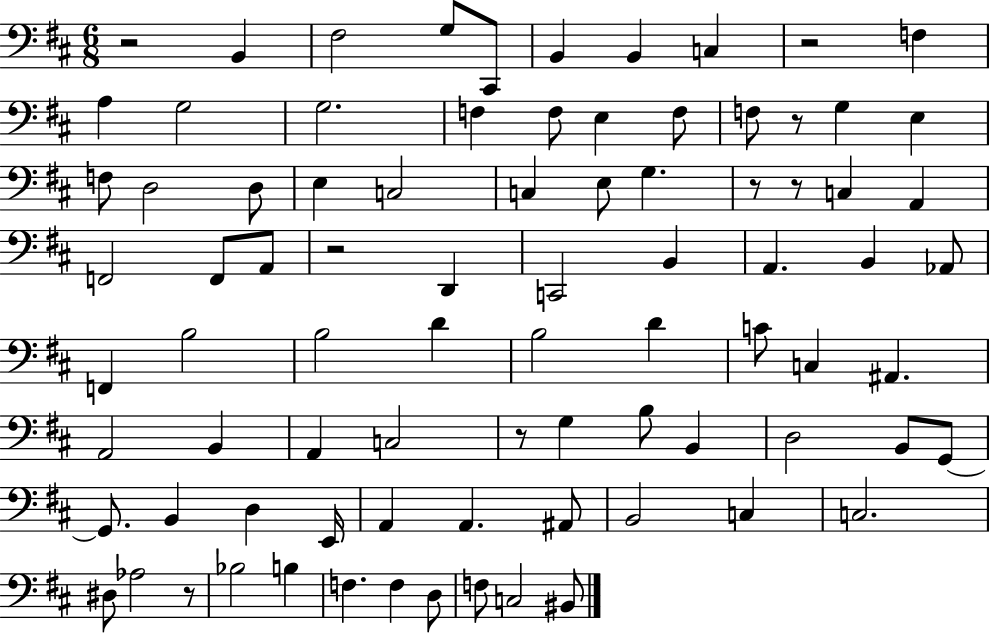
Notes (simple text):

R/h B2/q F#3/h G3/e C#2/e B2/q B2/q C3/q R/h F3/q A3/q G3/h G3/h. F3/q F3/e E3/q F3/e F3/e R/e G3/q E3/q F3/e D3/h D3/e E3/q C3/h C3/q E3/e G3/q. R/e R/e C3/q A2/q F2/h F2/e A2/e R/h D2/q C2/h B2/q A2/q. B2/q Ab2/e F2/q B3/h B3/h D4/q B3/h D4/q C4/e C3/q A#2/q. A2/h B2/q A2/q C3/h R/e G3/q B3/e B2/q D3/h B2/e G2/e G2/e. B2/q D3/q E2/s A2/q A2/q. A#2/e B2/h C3/q C3/h. D#3/e Ab3/h R/e Bb3/h B3/q F3/q. F3/q D3/e F3/e C3/h B#2/e